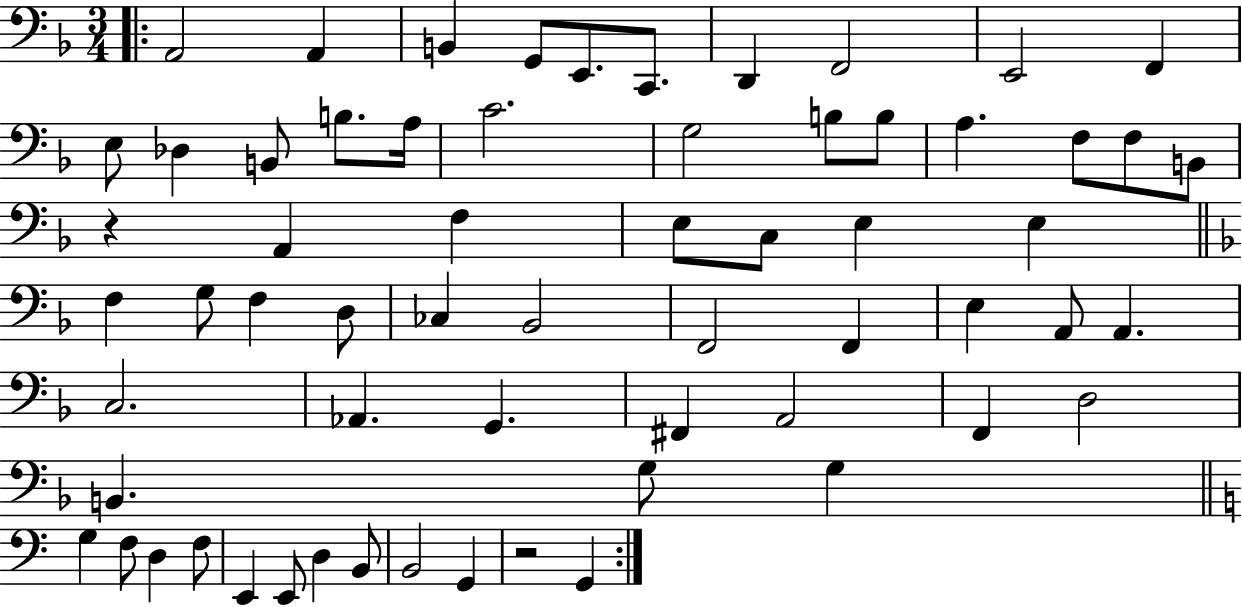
A2/h A2/q B2/q G2/e E2/e. C2/e. D2/q F2/h E2/h F2/q E3/e Db3/q B2/e B3/e. A3/s C4/h. G3/h B3/e B3/e A3/q. F3/e F3/e B2/e R/q A2/q F3/q E3/e C3/e E3/q E3/q F3/q G3/e F3/q D3/e Cb3/q Bb2/h F2/h F2/q E3/q A2/e A2/q. C3/h. Ab2/q. G2/q. F#2/q A2/h F2/q D3/h B2/q. G3/e G3/q G3/q F3/e D3/q F3/e E2/q E2/e D3/q B2/e B2/h G2/q R/h G2/q